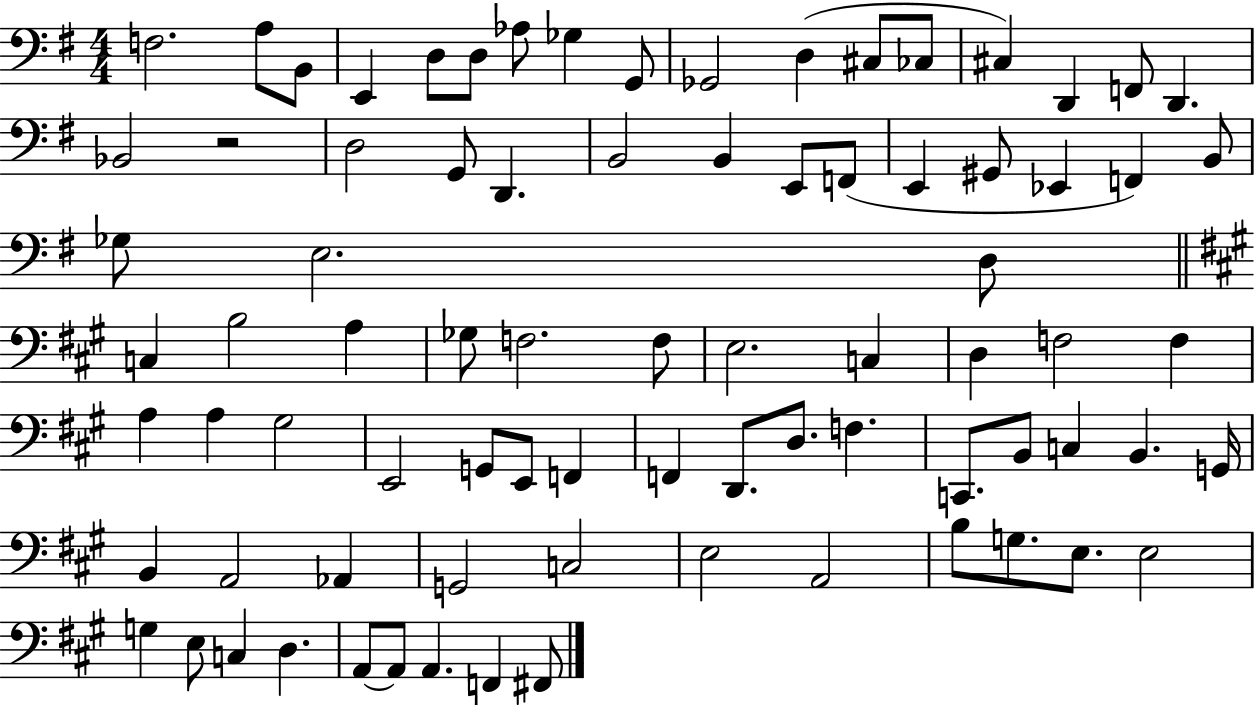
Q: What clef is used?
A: bass